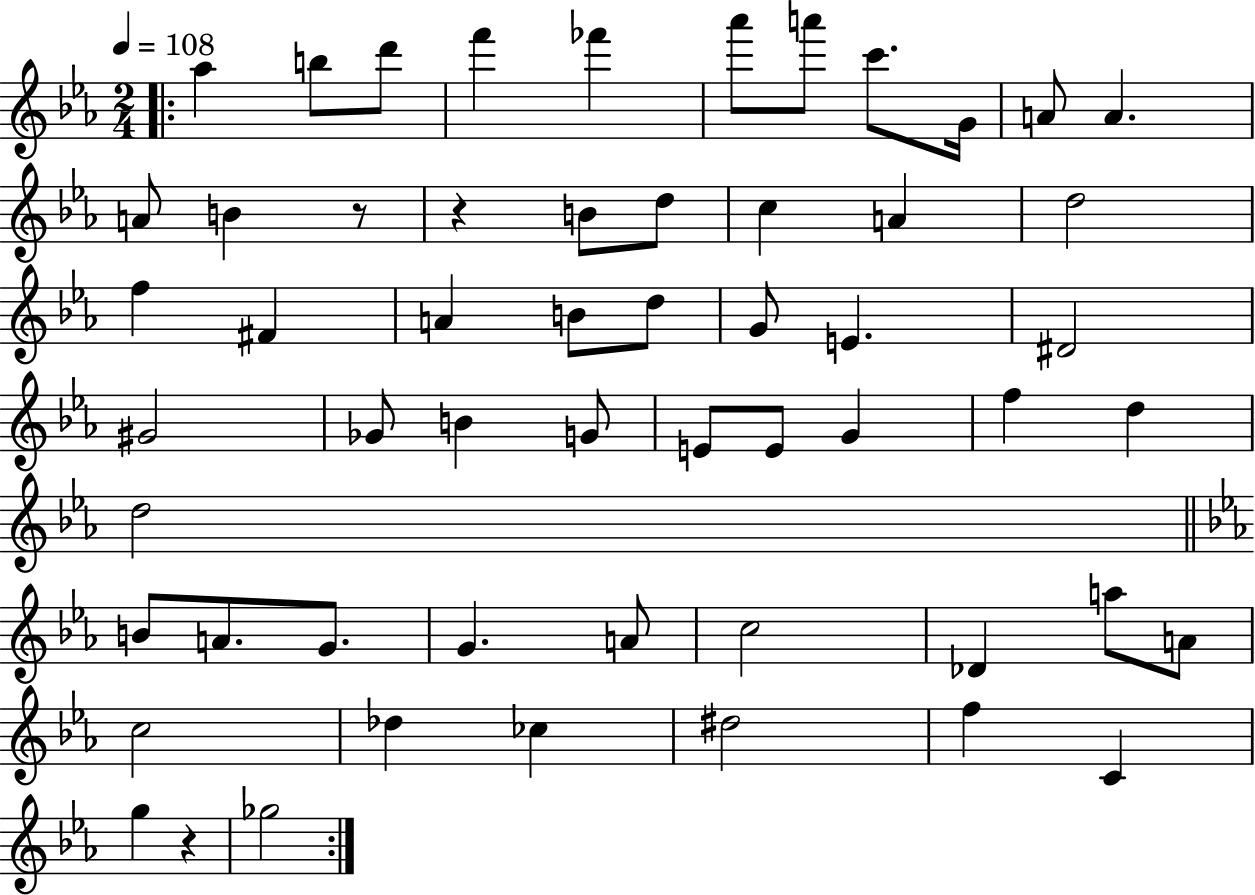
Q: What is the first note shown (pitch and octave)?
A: Ab5